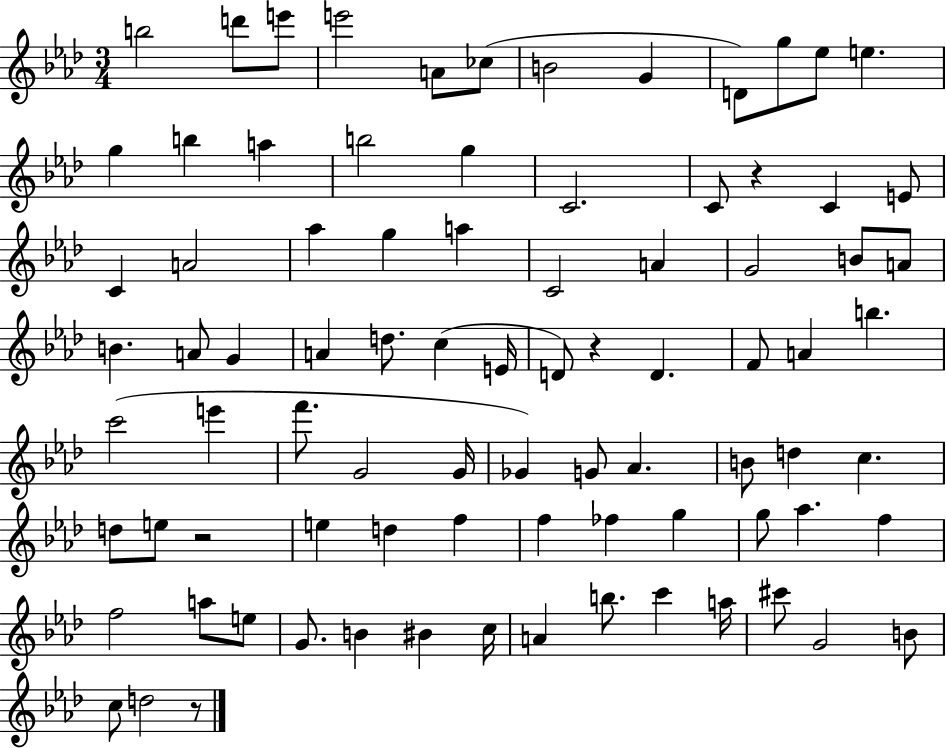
B5/h D6/e E6/e E6/h A4/e Cb5/e B4/h G4/q D4/e G5/e Eb5/e E5/q. G5/q B5/q A5/q B5/h G5/q C4/h. C4/e R/q C4/q E4/e C4/q A4/h Ab5/q G5/q A5/q C4/h A4/q G4/h B4/e A4/e B4/q. A4/e G4/q A4/q D5/e. C5/q E4/s D4/e R/q D4/q. F4/e A4/q B5/q. C6/h E6/q F6/e. G4/h G4/s Gb4/q G4/e Ab4/q. B4/e D5/q C5/q. D5/e E5/e R/h E5/q D5/q F5/q F5/q Fb5/q G5/q G5/e Ab5/q. F5/q F5/h A5/e E5/e G4/e. B4/q B#4/q C5/s A4/q B5/e. C6/q A5/s C#6/e G4/h B4/e C5/e D5/h R/e